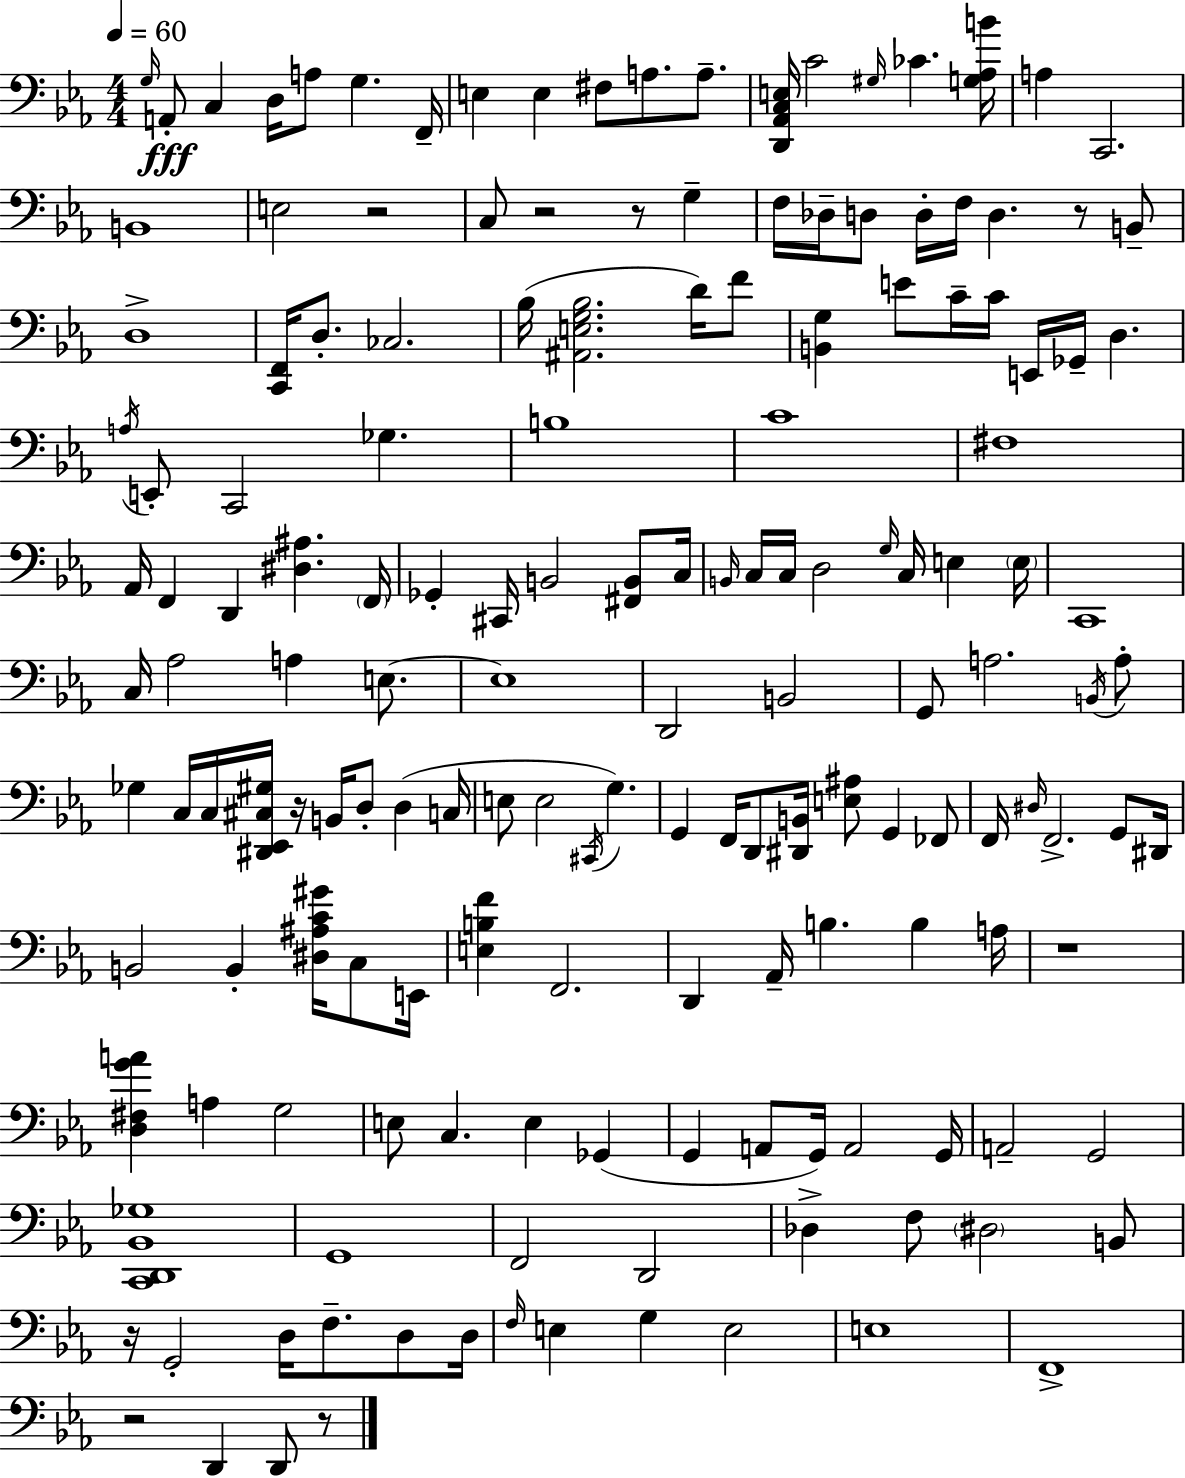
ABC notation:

X:1
T:
M:4/4
L:1/8
Q:1/4=60
K:Cm clef=bass
{G,/2} !fff!.=A,, C,2 D,/2 =A, G,3 !tenuto!F,,/2 | =E,2 =E,2 ^F, =A,3/2 !tenuto!=A,3/2 | [D,,A,,C,=E,]/2 C4 {^G,/2} _C3 [=G,A,=B]/2 | =A,2 C,,6 |
=B,,8 | =E,4 z4 | C, z4 z !tenuto!G,2 | F,/2 !tenuto!_D,/2 =D, .=D,/2 F,/2 =D,3 z !tenuto!=B,, |
!accent!D,8 | [C,,F,,]/2 .D,3/2 _C,6 | (B,/2 [^A,,=E,G,B,]6 D/2) F | [=B,,G,]2 =E !tenuto!C/2 C/2 =E,,/2 !tenuto!_G,,/2 D,3 |
{/=A,/2} .=E,, C,,4 _G,3 | =B,8 | C8 | ^F,8 |
A,,/2 F,,2 D,,2 [^D,^A,]3 F,,/2 | ._G,,2 ^C,,/2 =B,,4 [^F,,=B,,] =C,/2 | {=B,,/2} C,/2 C,/2 D,4 {G,/2} C,/2 =E,2 =E,/2 | C,,8 |
C,/2 A,4 =A,2 =E,3/2- | =E,8 | D,,4 =B,,4 | G,, =A,6 {/=B,,/2} .=A, |
_G,2 C,/2 C,/2 [^D,,E,,^C,^G,]/2 z/2 =B,,/2 .=D, (=D,2 =C,/2 | =E, =E,4 {/^C,,/2} G,3) | G,,2 F,,/2 D,, [^D,,=B,,]/2 [=E,^A,] G,,2 _F,, | F,,/2 {^D,/2} !accent!F,,6 G,, ^D,,/2 |
=B,,4 .=B,,2 [^D,^A,C^G]/2 C, =E,,/2 | [=E,=B,F]2 F,,6 | D,,2 !tenuto!A,,/2 =B,3 =B,2 =A,/2 | z8 |
[D,^F,G=A]2 =A,2 G,4 | =E, C,3 =E,2 (_G,,2 | G,,2 =A,, G,,/2) =A,,4 G,,/2 | !tenuto!=A,,4 G,,4 |
[C,,D,,B,,_G,]8 | G,,8 | F,,4 D,,4 | !accent!_D,2 F, ^D,4 =B,, |
z/2 .G,,4 D,/2 !tenuto!F,3/2 D, D,/2 | {F,/2} =E,2 G,2 =E,4 | =E,8 | !accent!F,,8 |
z4 D,,2 D,, z |]